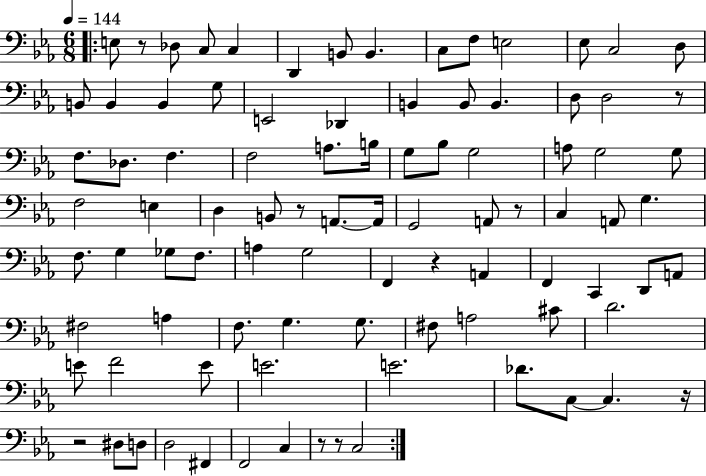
E3/e R/e Db3/e C3/e C3/q D2/q B2/e B2/q. C3/e F3/e E3/h Eb3/e C3/h D3/e B2/e B2/q B2/q G3/e E2/h Db2/q B2/q B2/e B2/q. D3/e D3/h R/e F3/e. Db3/e. F3/q. F3/h A3/e. B3/s G3/e Bb3/e G3/h A3/e G3/h G3/e F3/h E3/q D3/q B2/e R/e A2/e. A2/s G2/h A2/e R/e C3/q A2/e G3/q. F3/e. G3/q Gb3/e F3/e. A3/q G3/h F2/q R/q A2/q F2/q C2/q D2/e A2/e F#3/h A3/q F3/e. G3/q. G3/e. F#3/e A3/h C#4/e D4/h. E4/e F4/h E4/e E4/h. E4/h. Db4/e. C3/e C3/q. R/s R/h D#3/e D3/e D3/h F#2/q F2/h C3/q R/e R/e C3/h